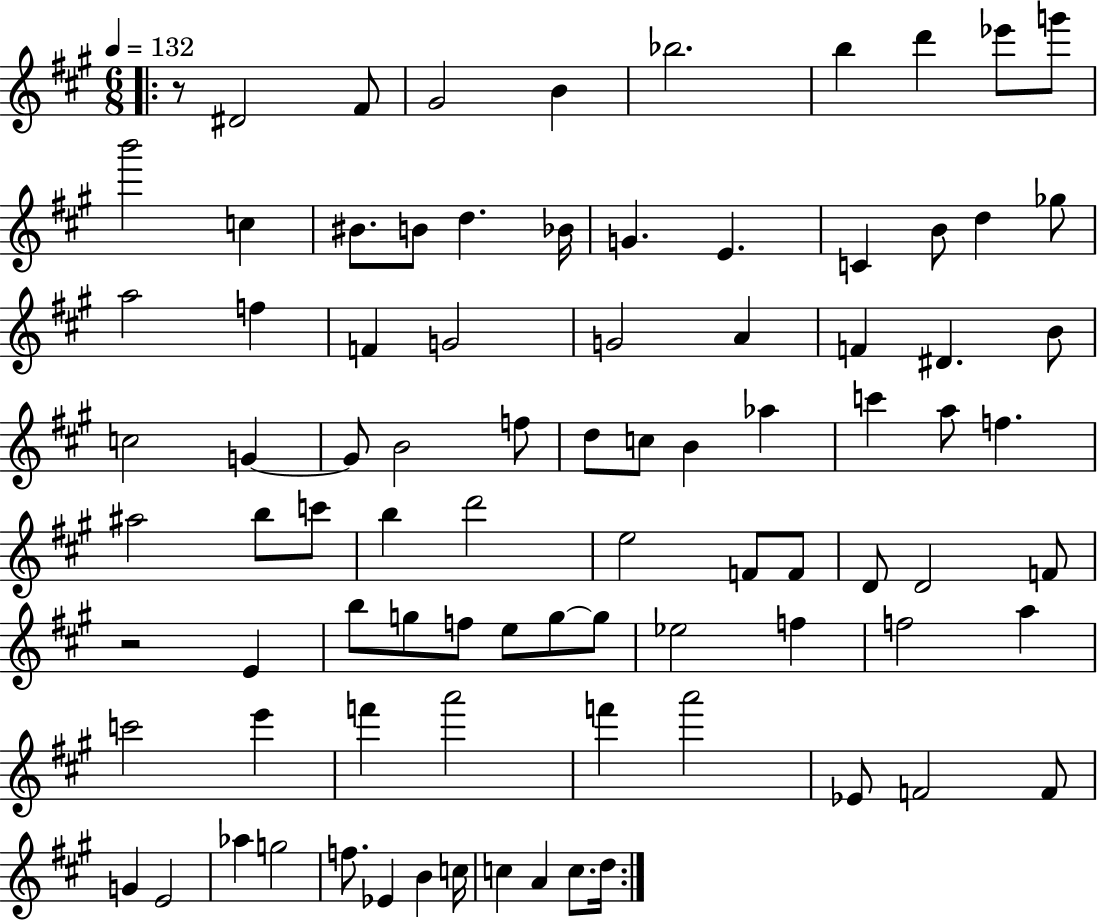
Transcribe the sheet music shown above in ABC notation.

X:1
T:
M:6/8
L:1/8
Q:1/4=132
K:A
|: z ^D4 F | G4 B2 | _b6 | b2 d'2 _e' =g' |
b'4 =c2 | ^B3/2 =B d3 _B/2 | =G3 E3 | =C2 B d2 _g |
a4 =f2 | =F2 =G4 | =G4 A2 | =F2 ^D3 B |
=c4 =G2- | =G B4 =f | d =c B2 _a2 | =c'2 a =f3 |
^a4 b =c' | b2 d'4 | e4 =F =F | D D4 =F |
z4 E2 | b =g =f e =g- =g | _e4 =f2 | =f4 a2 |
=c'4 e'2 | =f'2 a'4 | =f'2 a'4 | _E =F4 =F |
=G2 E4 | _a2 =g4 | =f3/2 _E2 B2 =c/2 | =c2 A2 =c3/2 d/2 :|